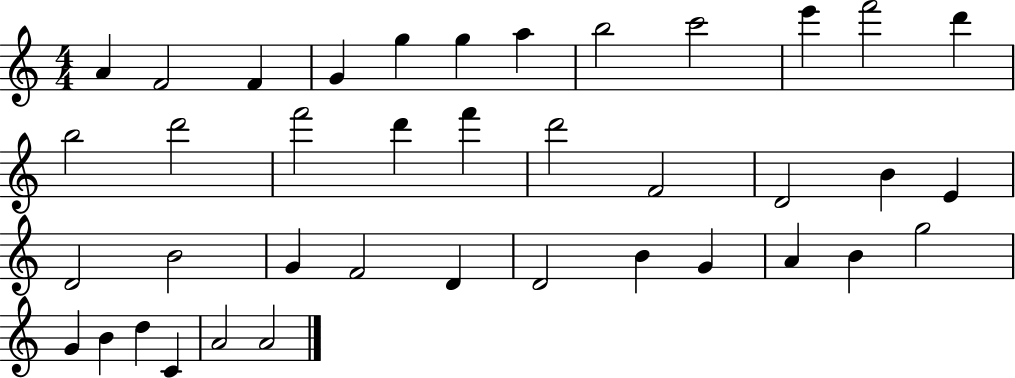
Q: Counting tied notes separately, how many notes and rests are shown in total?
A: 39